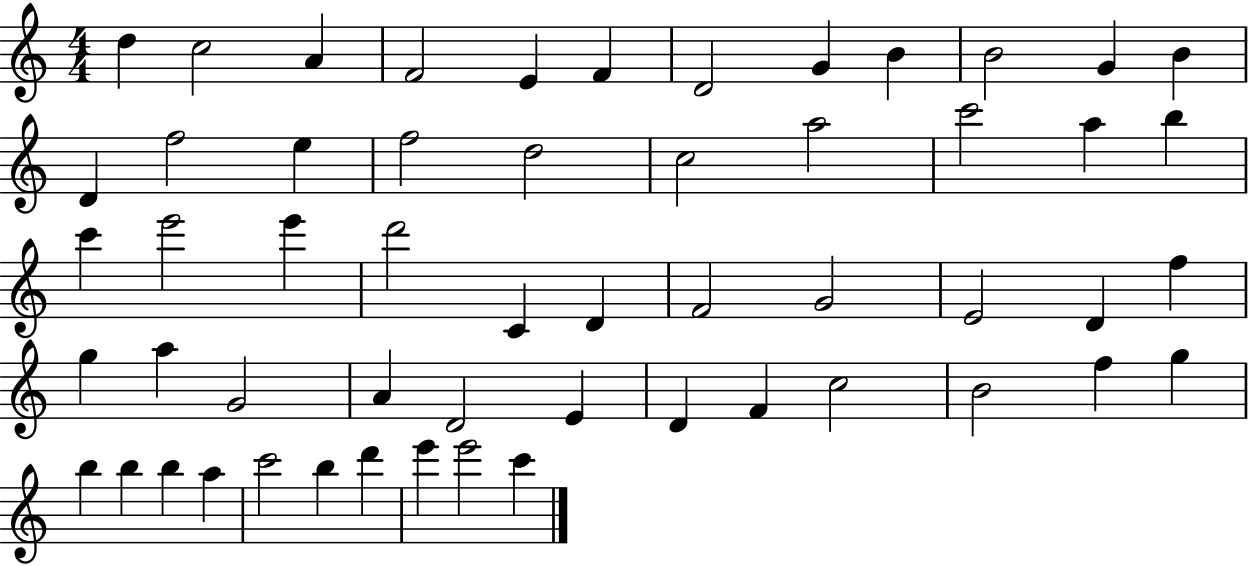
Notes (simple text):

D5/q C5/h A4/q F4/h E4/q F4/q D4/h G4/q B4/q B4/h G4/q B4/q D4/q F5/h E5/q F5/h D5/h C5/h A5/h C6/h A5/q B5/q C6/q E6/h E6/q D6/h C4/q D4/q F4/h G4/h E4/h D4/q F5/q G5/q A5/q G4/h A4/q D4/h E4/q D4/q F4/q C5/h B4/h F5/q G5/q B5/q B5/q B5/q A5/q C6/h B5/q D6/q E6/q E6/h C6/q